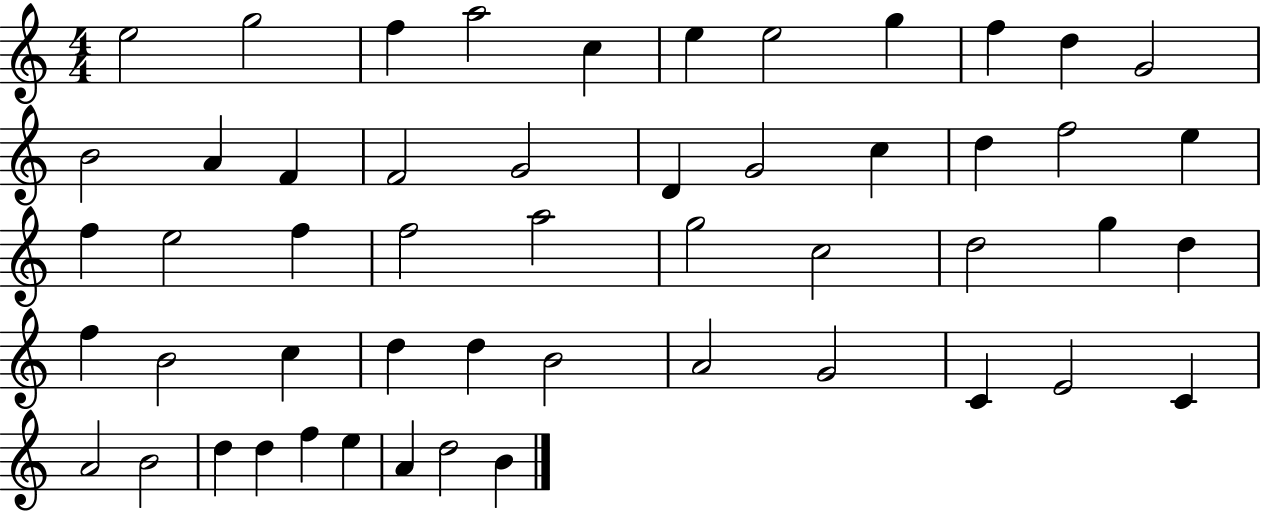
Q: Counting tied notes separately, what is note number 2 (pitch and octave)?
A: G5